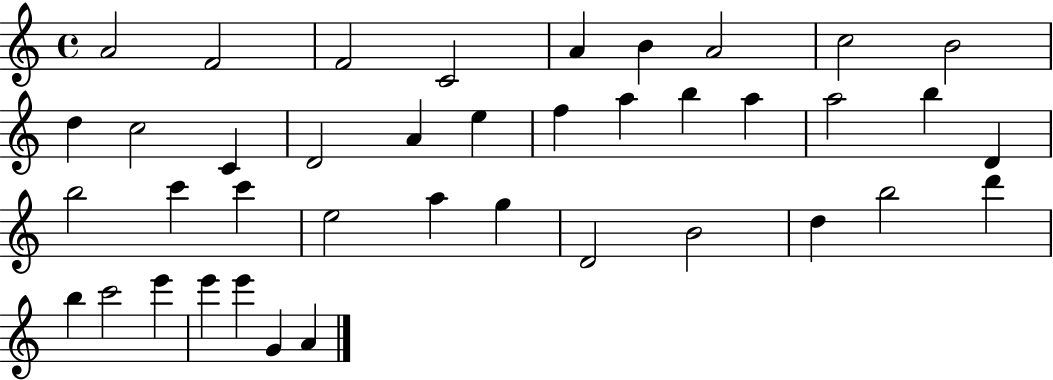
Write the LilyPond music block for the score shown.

{
  \clef treble
  \time 4/4
  \defaultTimeSignature
  \key c \major
  a'2 f'2 | f'2 c'2 | a'4 b'4 a'2 | c''2 b'2 | \break d''4 c''2 c'4 | d'2 a'4 e''4 | f''4 a''4 b''4 a''4 | a''2 b''4 d'4 | \break b''2 c'''4 c'''4 | e''2 a''4 g''4 | d'2 b'2 | d''4 b''2 d'''4 | \break b''4 c'''2 e'''4 | e'''4 e'''4 g'4 a'4 | \bar "|."
}